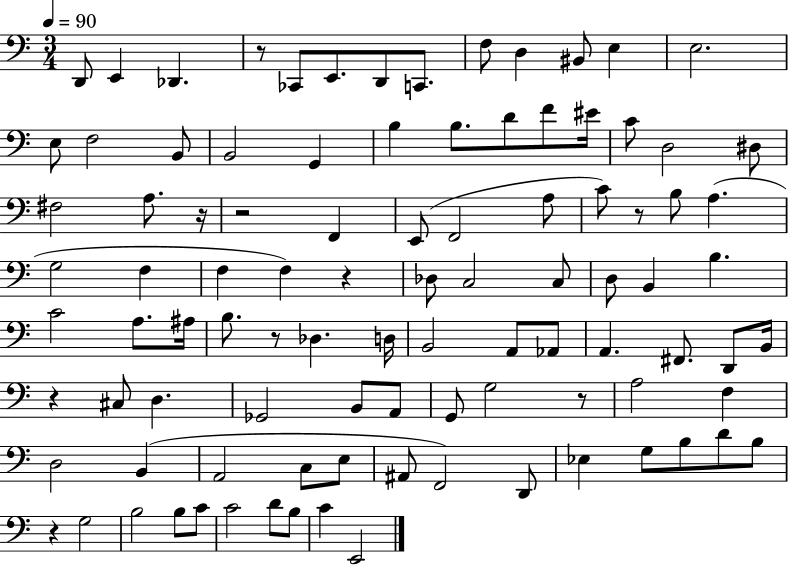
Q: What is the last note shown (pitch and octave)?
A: E2